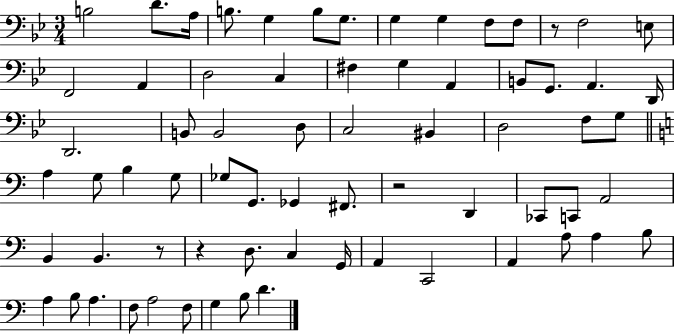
{
  \clef bass
  \numericTimeSignature
  \time 3/4
  \key bes \major
  b2 d'8. a16 | b8. g4 b8 g8. | g4 g4 f8 f8 | r8 f2 e8 | \break f,2 a,4 | d2 c4 | fis4 g4 a,4 | b,8 g,8. a,4. d,16 | \break d,2. | b,8 b,2 d8 | c2 bis,4 | d2 f8 g8 | \break \bar "||" \break \key c \major a4 g8 b4 g8 | ges8 g,8. ges,4 fis,8. | r2 d,4 | ces,8 c,8 a,2 | \break b,4 b,4. r8 | r4 d8. c4 g,16 | a,4 c,2 | a,4 a8 a4 b8 | \break a4 b8 a4. | f8 a2 f8 | g4 b8 d'4. | \bar "|."
}